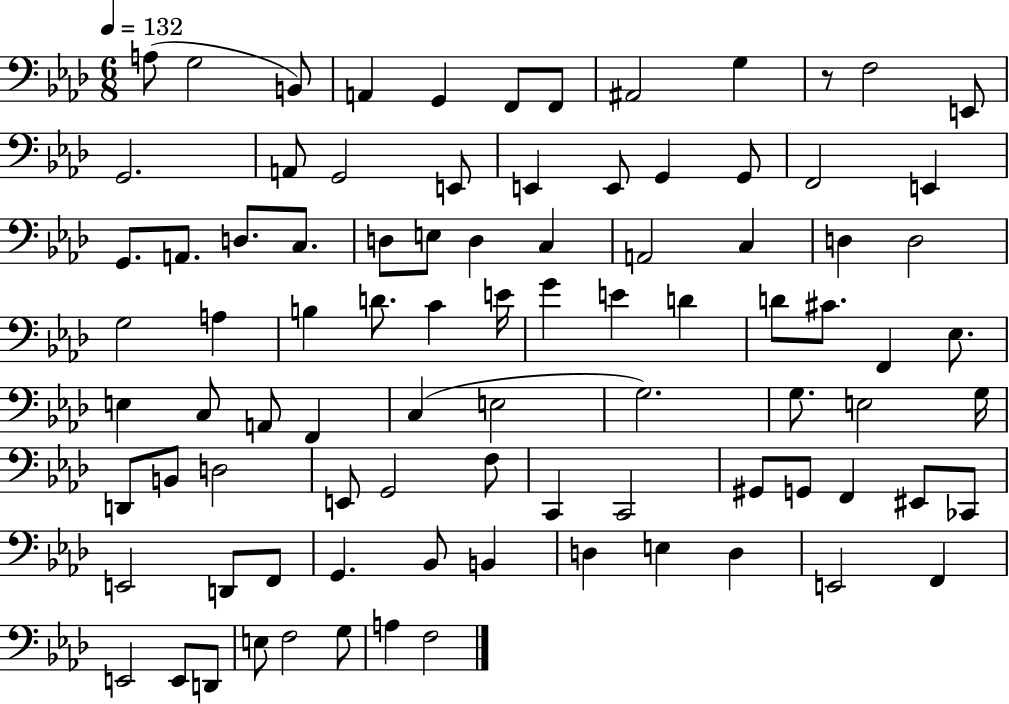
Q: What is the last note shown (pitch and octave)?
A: F3